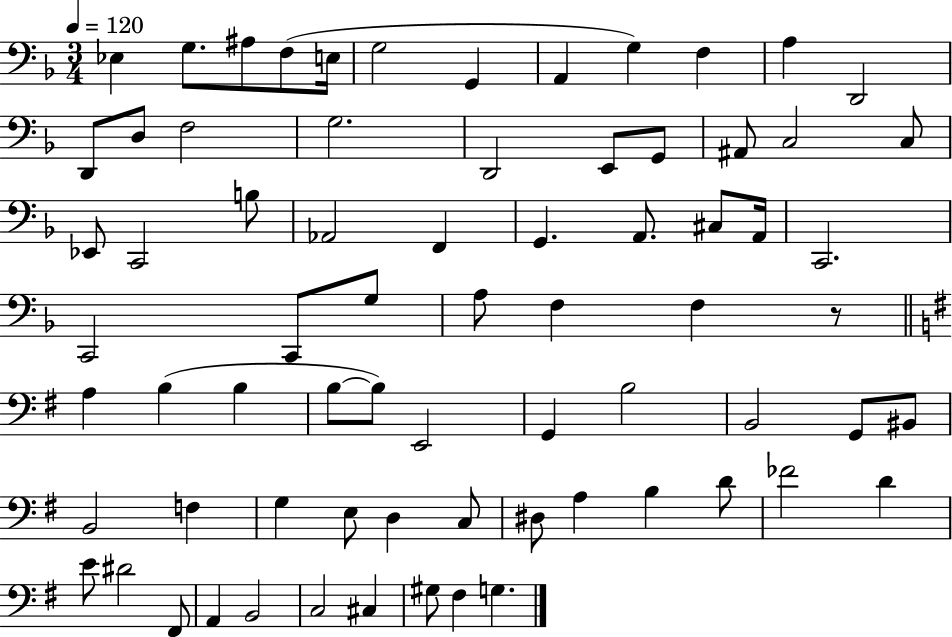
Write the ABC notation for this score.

X:1
T:
M:3/4
L:1/8
Q:1/4=120
K:F clef=bass
_E,2 G,3/2 ^A, (F, =E,/2 | G,4 G,,2 | A,,2 G,2) F,2 | A,2 D,,4 |
D,, D, F,4 | G,6 | D,,4 E,, G,, | ^A,, C,4 C, |
_E,, C,,4 =B, | _A,,4 F,,2 | G,,3 A,,3/2 ^C, A,,/2 | C,,6 |
C,,4 C,, G, | A, F,2 F,2 z ||
K:G clef=bass
A,2 (B,2 B,2 | B,- B,) E,,4 | G,,2 B,4 | B,,4 G,, ^B,, |
B,,4 =F,2 | G,2 E, D,2 C, | ^D, A,2 B,2 =D | _F4 D2 |
E ^D4 F,, | A,,2 B,,4 | C,4 ^C,2 | ^G, F,2 =G,3 |]